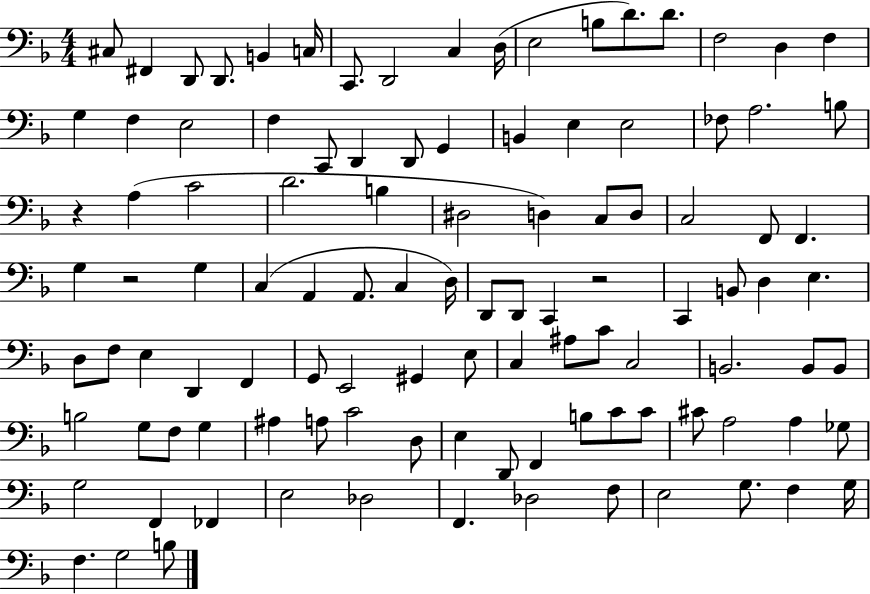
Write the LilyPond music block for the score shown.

{
  \clef bass
  \numericTimeSignature
  \time 4/4
  \key f \major
  cis8 fis,4 d,8 d,8. b,4 c16 | c,8. d,2 c4 d16( | e2 b8 d'8.) d'8. | f2 d4 f4 | \break g4 f4 e2 | f4 c,8 d,4 d,8 g,4 | b,4 e4 e2 | fes8 a2. b8 | \break r4 a4( c'2 | d'2. b4 | dis2 d4) c8 d8 | c2 f,8 f,4. | \break g4 r2 g4 | c4( a,4 a,8. c4 d16) | d,8 d,8 c,4 r2 | c,4 b,8 d4 e4. | \break d8 f8 e4 d,4 f,4 | g,8 e,2 gis,4 e8 | c4 ais8 c'8 c2 | b,2. b,8 b,8 | \break b2 g8 f8 g4 | ais4 a8 c'2 d8 | e4 d,8 f,4 b8 c'8 c'8 | cis'8 a2 a4 ges8 | \break g2 f,4 fes,4 | e2 des2 | f,4. des2 f8 | e2 g8. f4 g16 | \break f4. g2 b8 | \bar "|."
}